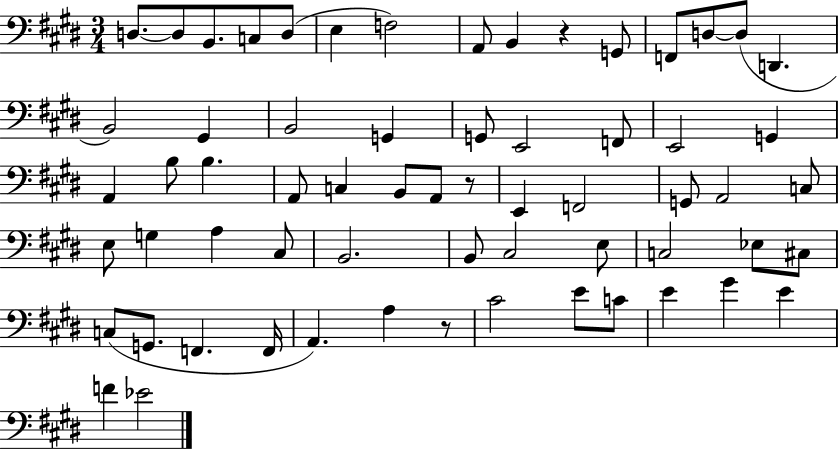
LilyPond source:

{
  \clef bass
  \numericTimeSignature
  \time 3/4
  \key e \major
  d8.~ d8 b,8. c8 d8( | e4 f2) | a,8 b,4 r4 g,8 | f,8 d8~ d8( d,4. | \break b,2) gis,4 | b,2 g,4 | g,8 e,2 f,8 | e,2 g,4 | \break a,4 b8 b4. | a,8 c4 b,8 a,8 r8 | e,4 f,2 | g,8 a,2 c8 | \break e8 g4 a4 cis8 | b,2. | b,8 cis2 e8 | c2 ees8 cis8 | \break c8( g,8. f,4. f,16 | a,4.) a4 r8 | cis'2 e'8 c'8 | e'4 gis'4 e'4 | \break f'4 ees'2 | \bar "|."
}